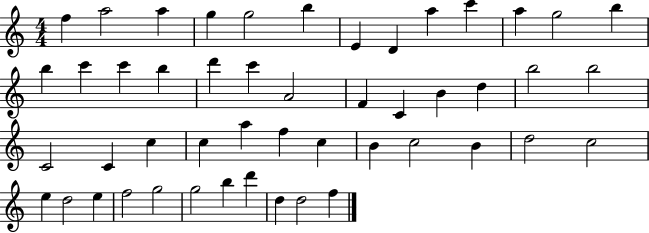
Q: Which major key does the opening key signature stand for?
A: C major